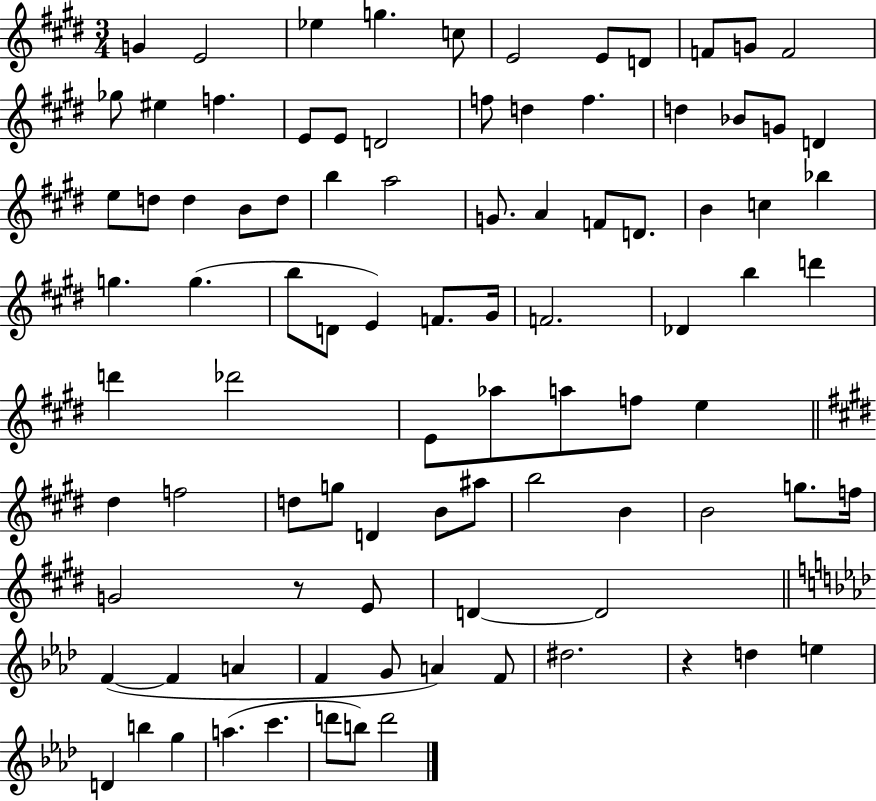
G4/q E4/h Eb5/q G5/q. C5/e E4/h E4/e D4/e F4/e G4/e F4/h Gb5/e E#5/q F5/q. E4/e E4/e D4/h F5/e D5/q F5/q. D5/q Bb4/e G4/e D4/q E5/e D5/e D5/q B4/e D5/e B5/q A5/h G4/e. A4/q F4/e D4/e. B4/q C5/q Bb5/q G5/q. G5/q. B5/e D4/e E4/q F4/e. G#4/s F4/h. Db4/q B5/q D6/q D6/q Db6/h E4/e Ab5/e A5/e F5/e E5/q D#5/q F5/h D5/e G5/e D4/q B4/e A#5/e B5/h B4/q B4/h G5/e. F5/s G4/h R/e E4/e D4/q D4/h F4/q F4/q A4/q F4/q G4/e A4/q F4/e D#5/h. R/q D5/q E5/q D4/q B5/q G5/q A5/q. C6/q. D6/e B5/e D6/h